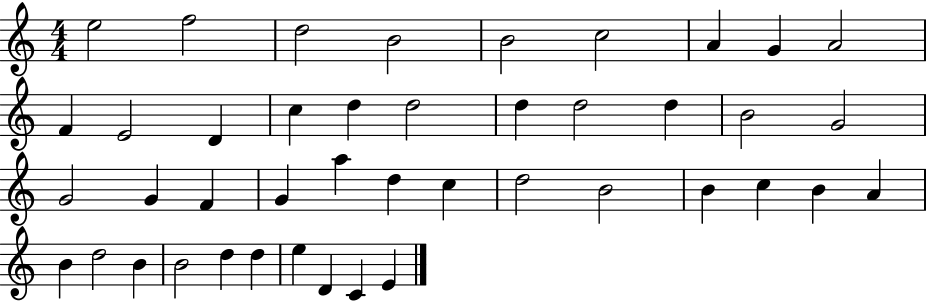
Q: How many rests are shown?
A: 0